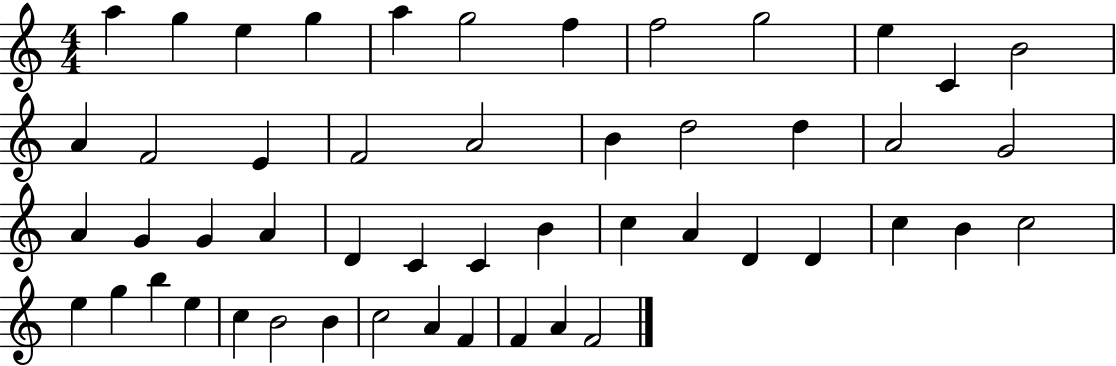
{
  \clef treble
  \numericTimeSignature
  \time 4/4
  \key c \major
  a''4 g''4 e''4 g''4 | a''4 g''2 f''4 | f''2 g''2 | e''4 c'4 b'2 | \break a'4 f'2 e'4 | f'2 a'2 | b'4 d''2 d''4 | a'2 g'2 | \break a'4 g'4 g'4 a'4 | d'4 c'4 c'4 b'4 | c''4 a'4 d'4 d'4 | c''4 b'4 c''2 | \break e''4 g''4 b''4 e''4 | c''4 b'2 b'4 | c''2 a'4 f'4 | f'4 a'4 f'2 | \break \bar "|."
}